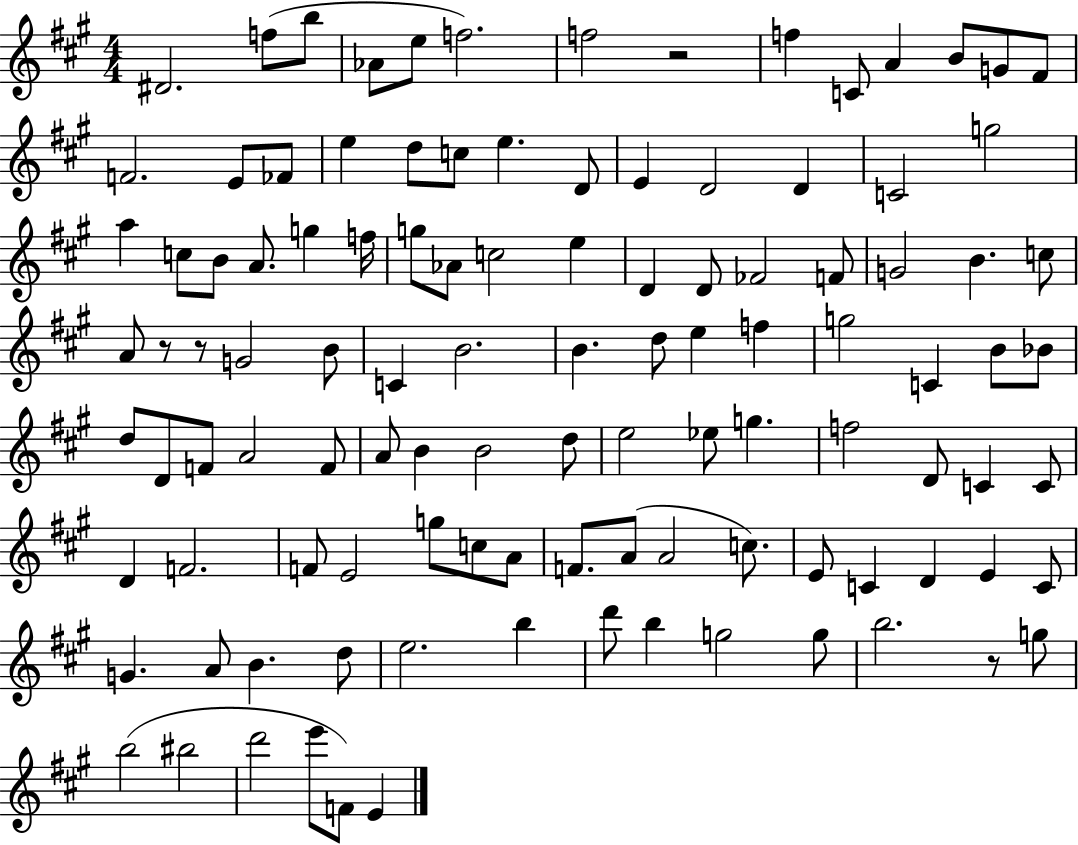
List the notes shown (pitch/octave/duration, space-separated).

D#4/h. F5/e B5/e Ab4/e E5/e F5/h. F5/h R/h F5/q C4/e A4/q B4/e G4/e F#4/e F4/h. E4/e Fb4/e E5/q D5/e C5/e E5/q. D4/e E4/q D4/h D4/q C4/h G5/h A5/q C5/e B4/e A4/e. G5/q F5/s G5/e Ab4/e C5/h E5/q D4/q D4/e Fb4/h F4/e G4/h B4/q. C5/e A4/e R/e R/e G4/h B4/e C4/q B4/h. B4/q. D5/e E5/q F5/q G5/h C4/q B4/e Bb4/e D5/e D4/e F4/e A4/h F4/e A4/e B4/q B4/h D5/e E5/h Eb5/e G5/q. F5/h D4/e C4/q C4/e D4/q F4/h. F4/e E4/h G5/e C5/e A4/e F4/e. A4/e A4/h C5/e. E4/e C4/q D4/q E4/q C4/e G4/q. A4/e B4/q. D5/e E5/h. B5/q D6/e B5/q G5/h G5/e B5/h. R/e G5/e B5/h B#5/h D6/h E6/e F4/e E4/q